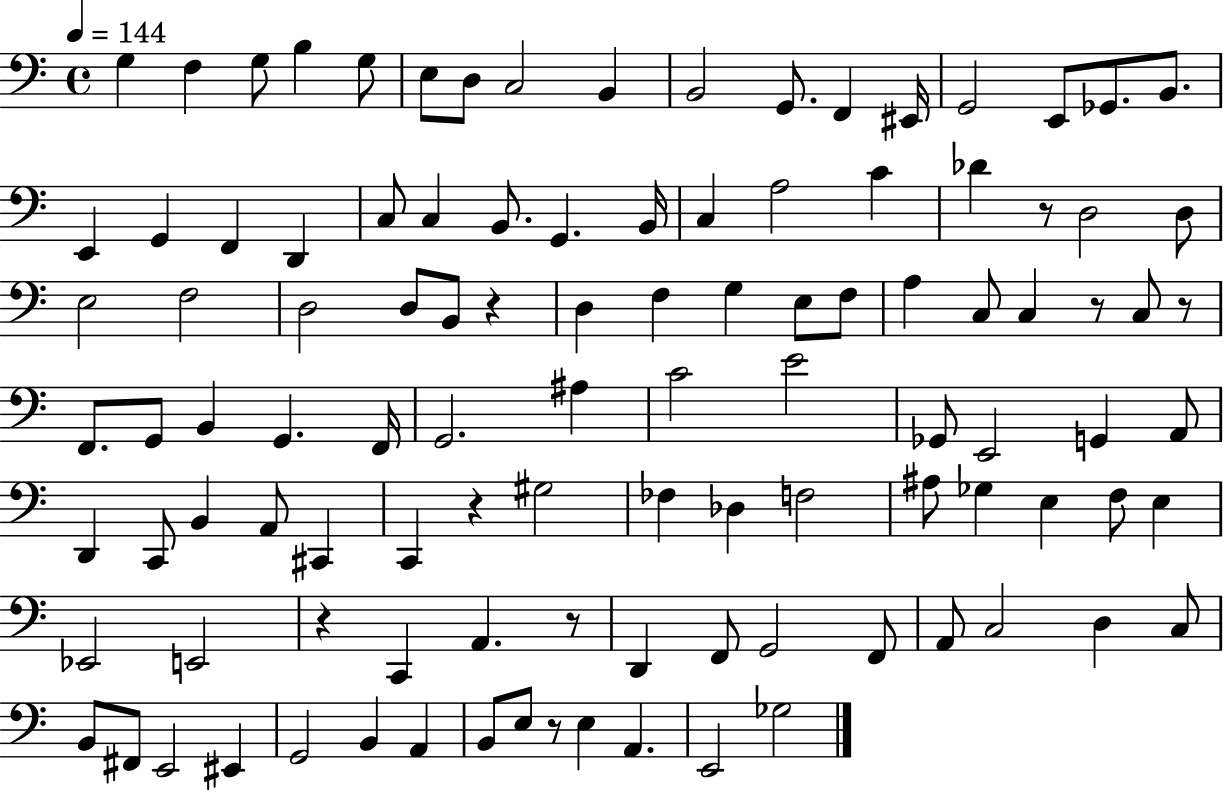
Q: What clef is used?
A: bass